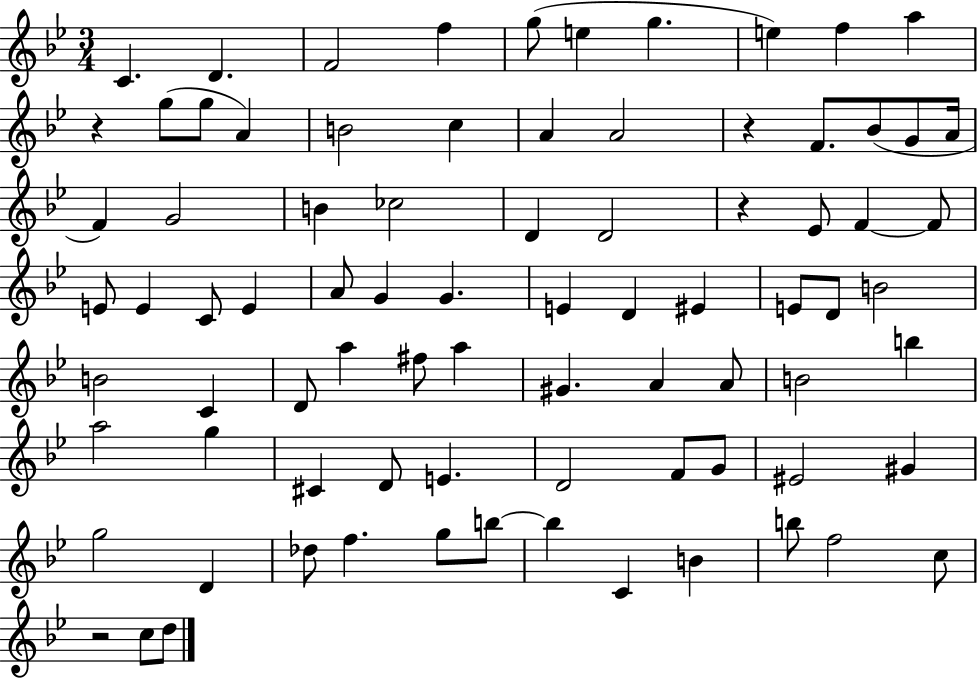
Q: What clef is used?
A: treble